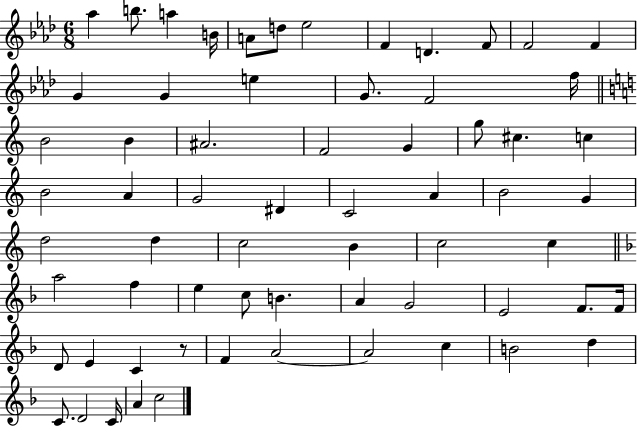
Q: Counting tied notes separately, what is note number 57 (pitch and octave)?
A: C5